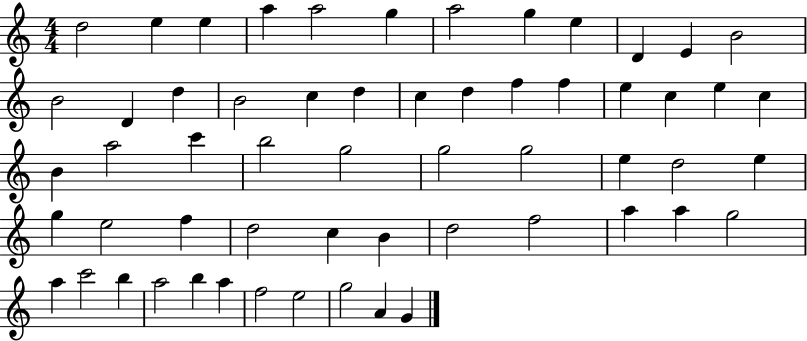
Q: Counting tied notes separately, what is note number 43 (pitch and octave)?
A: D5